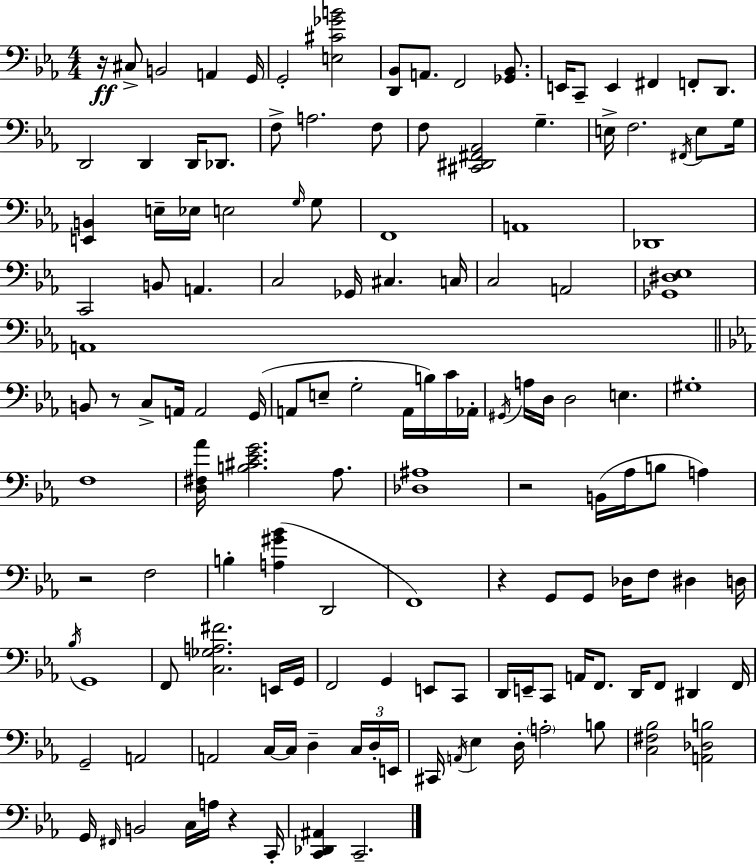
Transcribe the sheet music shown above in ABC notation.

X:1
T:
M:4/4
L:1/8
K:Cm clef=bass
!ff!z/2 !accent!^C, =B,,4 =A,,2 G,,/2 | .G,,4 [=E,^C_G=B]4 | [D,,B,,] =A,,3/2 F,,4 [_G,,B,,]3/2 | =E,,/2 !tenuto!C,, =E,,2 ^F,,2 .=F,, D,,3/2 |
D,,4 D,,2 D,,/2 _D,,3/2 | !accent!F, =A,6 F, | F, [^C,,^D,,^F,,A,,]4 !tenuto!G,3 | !accent!=E,/2 F,6 {/^F,,/2} =E, G,/2 |
[=E,,=B,,]2 !tenuto!=E,/2 _E,/2 =E,4 {G,/2} G, | F,,8 | =A,,8 | _D,,8 |
C,,4 =B,, =A,,3 | C,4 _G,,/2 ^C,3 =C,/2 | C,4 =A,,4 | [_G,,^D,E,]8 |
=A,,8 ||
K:Eb clef=bass
=B,, z !accent!C, =A,,/2 =A,,4 (G,,/2 | =A,, !tenuto!=E, .G,4 =A,,/2 =B,/2) C/2 ._A,,/2 | {/^G,,/2} =A,/2 D,/2 D,4 =E,3 | .^G,8 |
F,8 | [D,^F,A]/2 [=B,^CEG]6 A,3/2 | [_D,^A,]8 | z4 (=B,,/2 A,/2 =B, =A,2) |
z4 F,4 | .=B,2 ([=A,^G_B]2 D,,4 | F,,8) | z2 G,, G,, _D,/2 F, ^D,2 =D,/2 |
{/B,/2} G,,8 | F,, [C,_G,=A,^F]6 =E,,/2 =G,,/2 | F,,4 G,,2 =E,, C,, | D,,/2 !tenuto!=E,,/2 C,, =A,,/2 F,,3/2 D,,/2 F,, ^D,,2 F,,/2 |
!tenuto!G,,4 =A,,4 | =A,,4 C,/2- C,/2 !tenuto!D,2 (3C,/2 .D,/2 =E,,/2 | ^C,,/2 {/=A,,/2} E,2 .D,/2 .=A,4 =B, | [C,^F,B,]4 [=A,,_D,=B,]4 |
G,,/2 {^F,,/2} =B,,4 C,/2 =A,/2 z2 .C,,/2 | [C,,_D,,^A,,]2 !tenuto!C,,6 |]